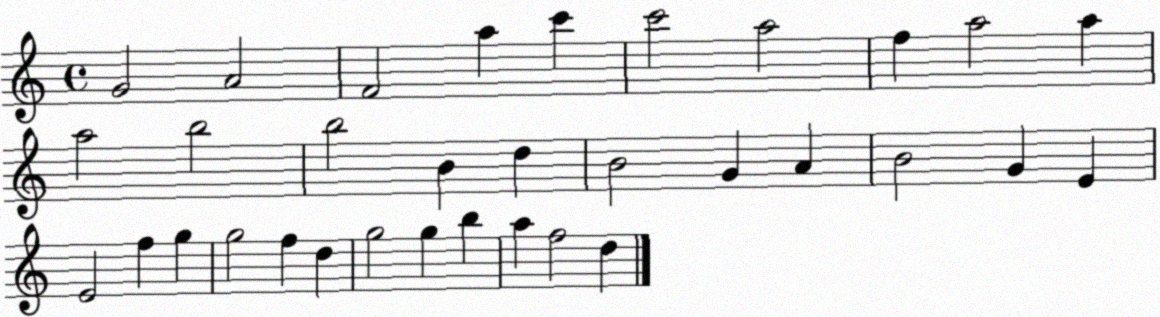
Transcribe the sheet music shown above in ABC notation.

X:1
T:
M:C
L:1/8
K:C
G4 A4 | F4 a2 c'2 | c'4 a4 | f2 a4 a2 |
a4 b4 | b4 B2 d2 | B4 G2 A2 | B4 G2 E2 |
E4 f2 g2 | g4 f2 d2 | g4 g2 b2 | a2 f4 d2 |]